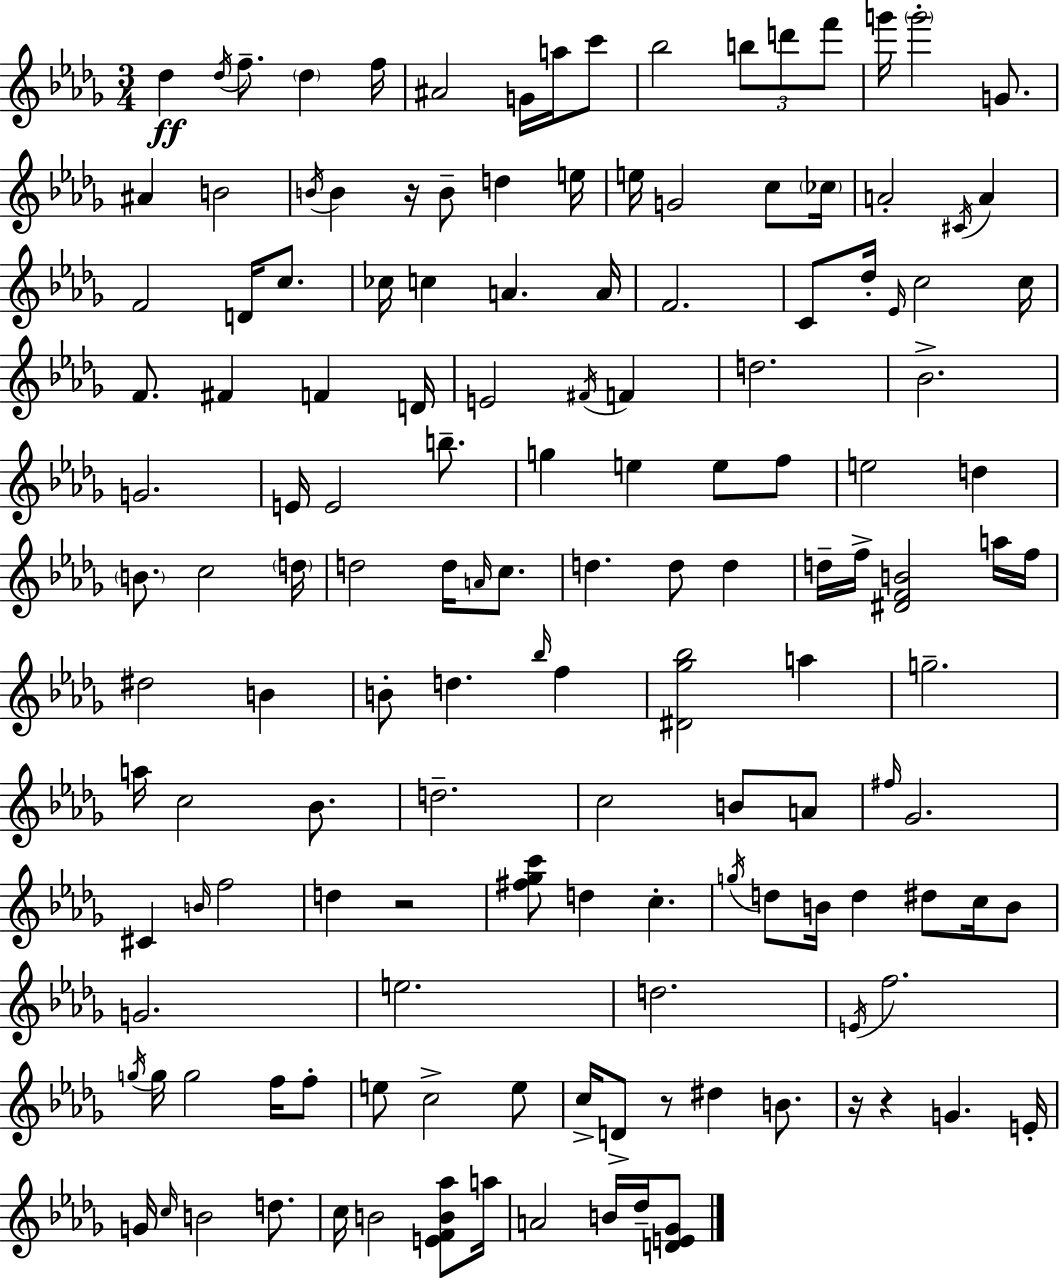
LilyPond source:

{
  \clef treble
  \numericTimeSignature
  \time 3/4
  \key bes \minor
  des''4\ff \acciaccatura { des''16 } f''8.-- \parenthesize des''4 f''16 | ais'2 g'16 a''16 c'''8 | bes''2 \tuplet 3/2 { b''8 d'''8 f'''8 } | g'''16 \parenthesize g'''2-. g'8. | \break ais'4 b'2 | \acciaccatura { b'16 } b'4 r16 b'8-- d''4 e''16 | e''16 g'2 c''8 \parenthesize ces''16 | a'2-. \acciaccatura { cis'16 } a'4 | \break f'2 d'16 c''8. | ces''16 c''4 a'4. a'16 | f'2. | c'8 des''16-. \grace { ees'16 } c''2 c''16 | \break f'8. fis'4 f'4 d'16 | e'2 \acciaccatura { fis'16 } f'4 | d''2. | bes'2.-> | \break g'2. | e'16 e'2 b''8.-- | g''4 e''4 e''8 f''8 | e''2 d''4 | \break \parenthesize b'8. c''2 \parenthesize d''16 | d''2 d''16 \grace { a'16 } c''8. | d''4. d''8 d''4 | d''16-- f''16-> <dis' f' b'>2 a''16 f''16 | \break dis''2 b'4 | b'8-. d''4. \grace { bes''16 } f''4 | <dis' ges'' bes''>2 a''4 | g''2.-- | \break a''16 c''2 bes'8. | d''2.-- | c''2 b'8 a'8 | \grace { fis''16 } ges'2. | \break cis'4 \grace { b'16 } f''2 | d''4 r2 | <fis'' ges'' c'''>8 d''4 c''4.-. | \acciaccatura { g''16 } d''8 b'16 d''4 dis''8 c''16 b'8 | \break g'2. | e''2. | d''2. | \acciaccatura { e'16 } f''2. | \break \acciaccatura { g''16 } g''16 g''2 f''16 f''8-. | e''8 c''2-> e''8 | c''16-> d'8-> r8 dis''4 b'8. | r16 r4 g'4. e'16-. | \break g'16 \grace { c''16 } b'2 d''8. | c''16 b'2 <e' f' b' aes''>8 a''16 | a'2 b'16 des''16-- <d' e' ges'>8 | \bar "|."
}